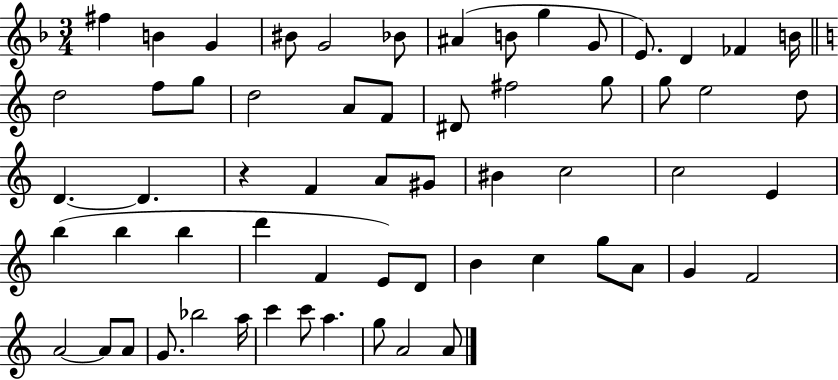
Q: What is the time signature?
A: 3/4